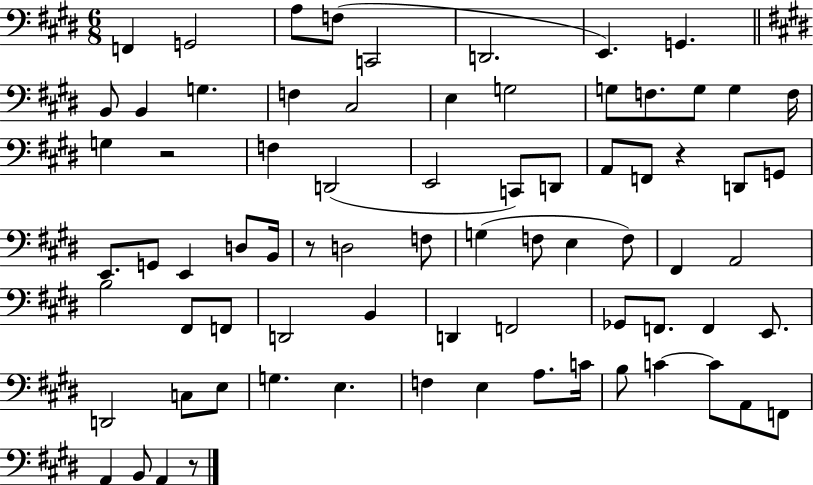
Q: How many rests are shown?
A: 4